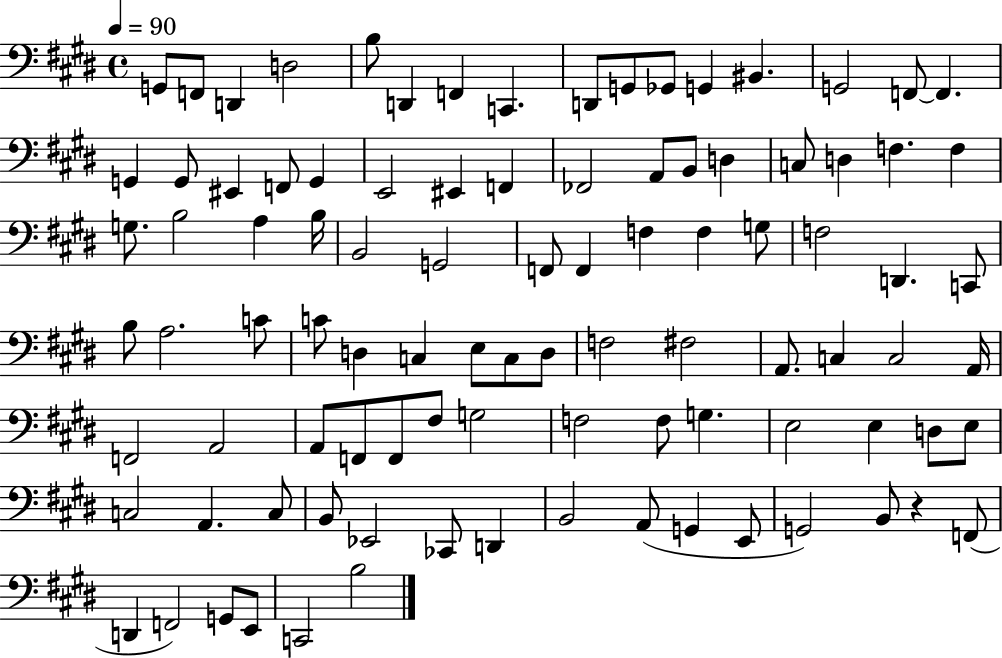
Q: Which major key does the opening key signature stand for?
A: E major